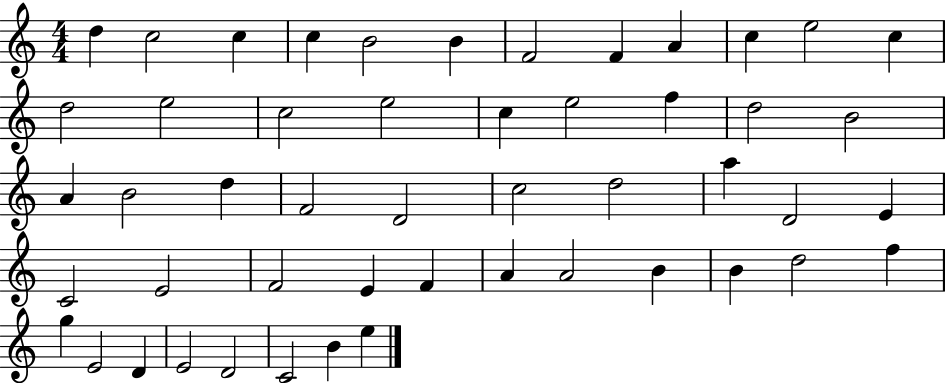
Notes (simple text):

D5/q C5/h C5/q C5/q B4/h B4/q F4/h F4/q A4/q C5/q E5/h C5/q D5/h E5/h C5/h E5/h C5/q E5/h F5/q D5/h B4/h A4/q B4/h D5/q F4/h D4/h C5/h D5/h A5/q D4/h E4/q C4/h E4/h F4/h E4/q F4/q A4/q A4/h B4/q B4/q D5/h F5/q G5/q E4/h D4/q E4/h D4/h C4/h B4/q E5/q